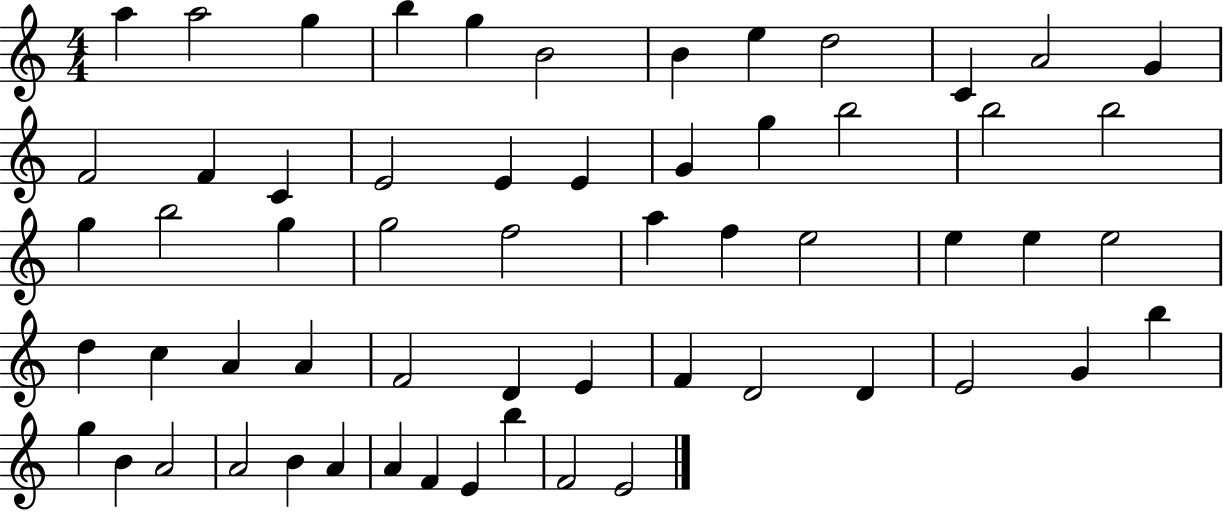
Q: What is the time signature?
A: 4/4